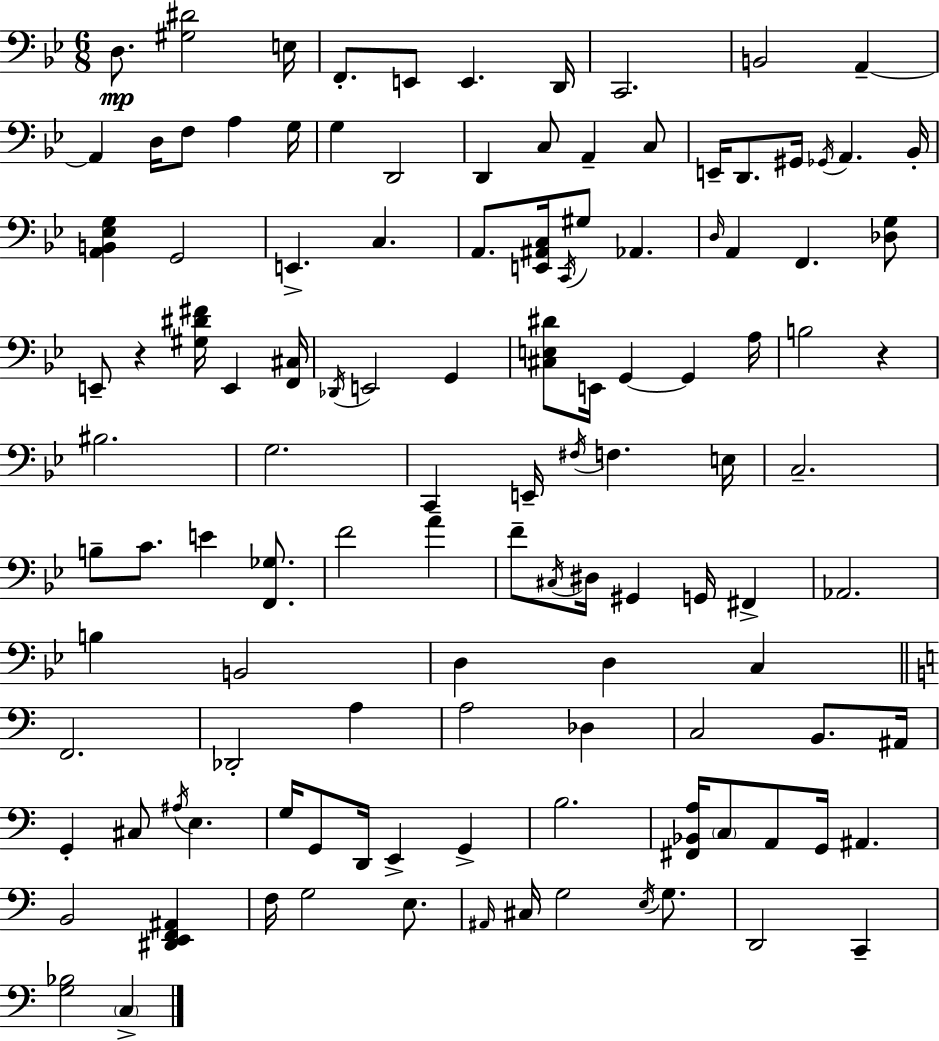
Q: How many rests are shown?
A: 2